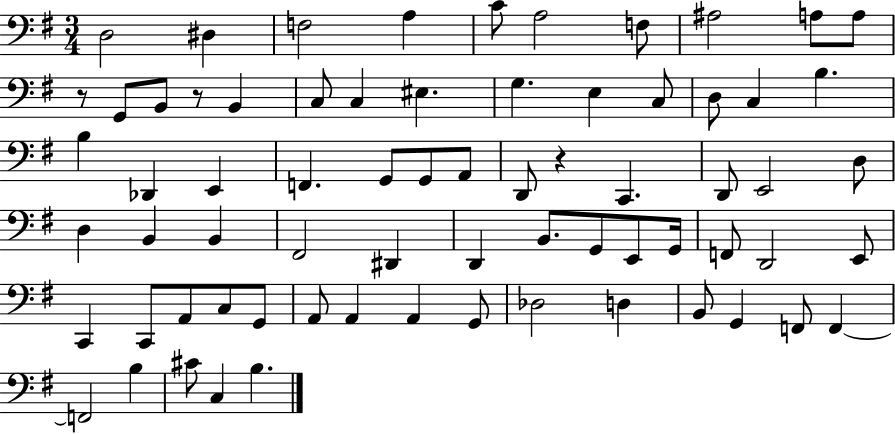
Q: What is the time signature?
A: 3/4